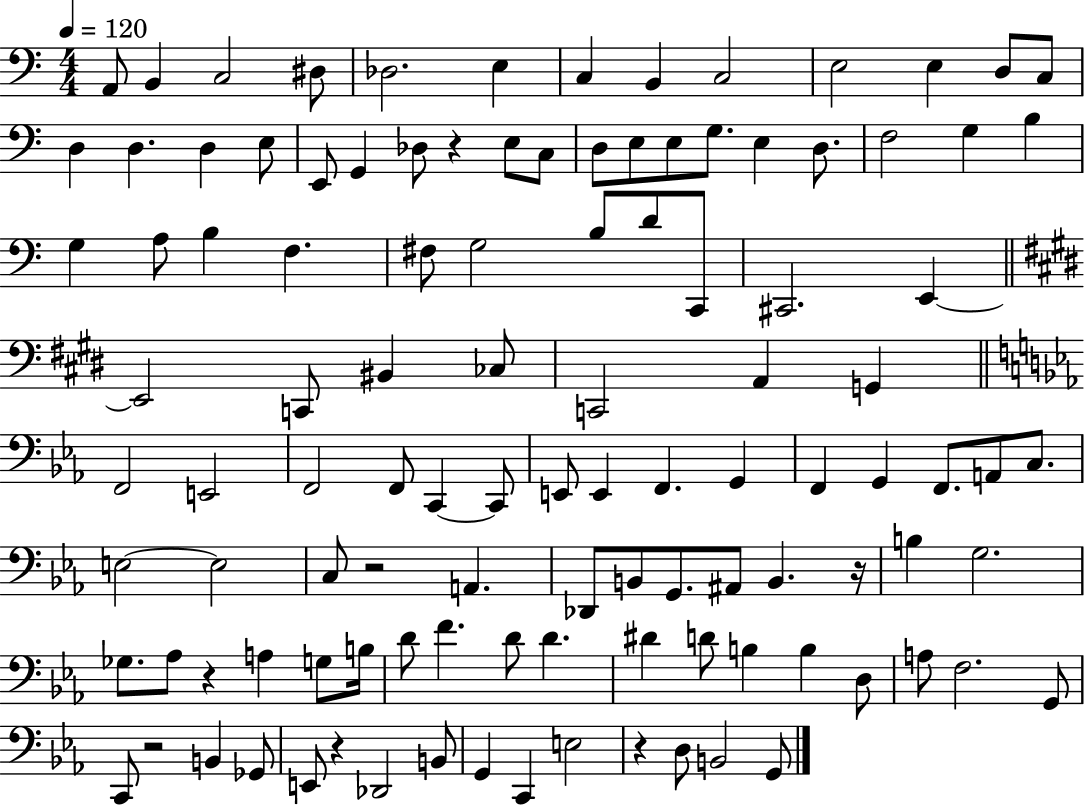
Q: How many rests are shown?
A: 7